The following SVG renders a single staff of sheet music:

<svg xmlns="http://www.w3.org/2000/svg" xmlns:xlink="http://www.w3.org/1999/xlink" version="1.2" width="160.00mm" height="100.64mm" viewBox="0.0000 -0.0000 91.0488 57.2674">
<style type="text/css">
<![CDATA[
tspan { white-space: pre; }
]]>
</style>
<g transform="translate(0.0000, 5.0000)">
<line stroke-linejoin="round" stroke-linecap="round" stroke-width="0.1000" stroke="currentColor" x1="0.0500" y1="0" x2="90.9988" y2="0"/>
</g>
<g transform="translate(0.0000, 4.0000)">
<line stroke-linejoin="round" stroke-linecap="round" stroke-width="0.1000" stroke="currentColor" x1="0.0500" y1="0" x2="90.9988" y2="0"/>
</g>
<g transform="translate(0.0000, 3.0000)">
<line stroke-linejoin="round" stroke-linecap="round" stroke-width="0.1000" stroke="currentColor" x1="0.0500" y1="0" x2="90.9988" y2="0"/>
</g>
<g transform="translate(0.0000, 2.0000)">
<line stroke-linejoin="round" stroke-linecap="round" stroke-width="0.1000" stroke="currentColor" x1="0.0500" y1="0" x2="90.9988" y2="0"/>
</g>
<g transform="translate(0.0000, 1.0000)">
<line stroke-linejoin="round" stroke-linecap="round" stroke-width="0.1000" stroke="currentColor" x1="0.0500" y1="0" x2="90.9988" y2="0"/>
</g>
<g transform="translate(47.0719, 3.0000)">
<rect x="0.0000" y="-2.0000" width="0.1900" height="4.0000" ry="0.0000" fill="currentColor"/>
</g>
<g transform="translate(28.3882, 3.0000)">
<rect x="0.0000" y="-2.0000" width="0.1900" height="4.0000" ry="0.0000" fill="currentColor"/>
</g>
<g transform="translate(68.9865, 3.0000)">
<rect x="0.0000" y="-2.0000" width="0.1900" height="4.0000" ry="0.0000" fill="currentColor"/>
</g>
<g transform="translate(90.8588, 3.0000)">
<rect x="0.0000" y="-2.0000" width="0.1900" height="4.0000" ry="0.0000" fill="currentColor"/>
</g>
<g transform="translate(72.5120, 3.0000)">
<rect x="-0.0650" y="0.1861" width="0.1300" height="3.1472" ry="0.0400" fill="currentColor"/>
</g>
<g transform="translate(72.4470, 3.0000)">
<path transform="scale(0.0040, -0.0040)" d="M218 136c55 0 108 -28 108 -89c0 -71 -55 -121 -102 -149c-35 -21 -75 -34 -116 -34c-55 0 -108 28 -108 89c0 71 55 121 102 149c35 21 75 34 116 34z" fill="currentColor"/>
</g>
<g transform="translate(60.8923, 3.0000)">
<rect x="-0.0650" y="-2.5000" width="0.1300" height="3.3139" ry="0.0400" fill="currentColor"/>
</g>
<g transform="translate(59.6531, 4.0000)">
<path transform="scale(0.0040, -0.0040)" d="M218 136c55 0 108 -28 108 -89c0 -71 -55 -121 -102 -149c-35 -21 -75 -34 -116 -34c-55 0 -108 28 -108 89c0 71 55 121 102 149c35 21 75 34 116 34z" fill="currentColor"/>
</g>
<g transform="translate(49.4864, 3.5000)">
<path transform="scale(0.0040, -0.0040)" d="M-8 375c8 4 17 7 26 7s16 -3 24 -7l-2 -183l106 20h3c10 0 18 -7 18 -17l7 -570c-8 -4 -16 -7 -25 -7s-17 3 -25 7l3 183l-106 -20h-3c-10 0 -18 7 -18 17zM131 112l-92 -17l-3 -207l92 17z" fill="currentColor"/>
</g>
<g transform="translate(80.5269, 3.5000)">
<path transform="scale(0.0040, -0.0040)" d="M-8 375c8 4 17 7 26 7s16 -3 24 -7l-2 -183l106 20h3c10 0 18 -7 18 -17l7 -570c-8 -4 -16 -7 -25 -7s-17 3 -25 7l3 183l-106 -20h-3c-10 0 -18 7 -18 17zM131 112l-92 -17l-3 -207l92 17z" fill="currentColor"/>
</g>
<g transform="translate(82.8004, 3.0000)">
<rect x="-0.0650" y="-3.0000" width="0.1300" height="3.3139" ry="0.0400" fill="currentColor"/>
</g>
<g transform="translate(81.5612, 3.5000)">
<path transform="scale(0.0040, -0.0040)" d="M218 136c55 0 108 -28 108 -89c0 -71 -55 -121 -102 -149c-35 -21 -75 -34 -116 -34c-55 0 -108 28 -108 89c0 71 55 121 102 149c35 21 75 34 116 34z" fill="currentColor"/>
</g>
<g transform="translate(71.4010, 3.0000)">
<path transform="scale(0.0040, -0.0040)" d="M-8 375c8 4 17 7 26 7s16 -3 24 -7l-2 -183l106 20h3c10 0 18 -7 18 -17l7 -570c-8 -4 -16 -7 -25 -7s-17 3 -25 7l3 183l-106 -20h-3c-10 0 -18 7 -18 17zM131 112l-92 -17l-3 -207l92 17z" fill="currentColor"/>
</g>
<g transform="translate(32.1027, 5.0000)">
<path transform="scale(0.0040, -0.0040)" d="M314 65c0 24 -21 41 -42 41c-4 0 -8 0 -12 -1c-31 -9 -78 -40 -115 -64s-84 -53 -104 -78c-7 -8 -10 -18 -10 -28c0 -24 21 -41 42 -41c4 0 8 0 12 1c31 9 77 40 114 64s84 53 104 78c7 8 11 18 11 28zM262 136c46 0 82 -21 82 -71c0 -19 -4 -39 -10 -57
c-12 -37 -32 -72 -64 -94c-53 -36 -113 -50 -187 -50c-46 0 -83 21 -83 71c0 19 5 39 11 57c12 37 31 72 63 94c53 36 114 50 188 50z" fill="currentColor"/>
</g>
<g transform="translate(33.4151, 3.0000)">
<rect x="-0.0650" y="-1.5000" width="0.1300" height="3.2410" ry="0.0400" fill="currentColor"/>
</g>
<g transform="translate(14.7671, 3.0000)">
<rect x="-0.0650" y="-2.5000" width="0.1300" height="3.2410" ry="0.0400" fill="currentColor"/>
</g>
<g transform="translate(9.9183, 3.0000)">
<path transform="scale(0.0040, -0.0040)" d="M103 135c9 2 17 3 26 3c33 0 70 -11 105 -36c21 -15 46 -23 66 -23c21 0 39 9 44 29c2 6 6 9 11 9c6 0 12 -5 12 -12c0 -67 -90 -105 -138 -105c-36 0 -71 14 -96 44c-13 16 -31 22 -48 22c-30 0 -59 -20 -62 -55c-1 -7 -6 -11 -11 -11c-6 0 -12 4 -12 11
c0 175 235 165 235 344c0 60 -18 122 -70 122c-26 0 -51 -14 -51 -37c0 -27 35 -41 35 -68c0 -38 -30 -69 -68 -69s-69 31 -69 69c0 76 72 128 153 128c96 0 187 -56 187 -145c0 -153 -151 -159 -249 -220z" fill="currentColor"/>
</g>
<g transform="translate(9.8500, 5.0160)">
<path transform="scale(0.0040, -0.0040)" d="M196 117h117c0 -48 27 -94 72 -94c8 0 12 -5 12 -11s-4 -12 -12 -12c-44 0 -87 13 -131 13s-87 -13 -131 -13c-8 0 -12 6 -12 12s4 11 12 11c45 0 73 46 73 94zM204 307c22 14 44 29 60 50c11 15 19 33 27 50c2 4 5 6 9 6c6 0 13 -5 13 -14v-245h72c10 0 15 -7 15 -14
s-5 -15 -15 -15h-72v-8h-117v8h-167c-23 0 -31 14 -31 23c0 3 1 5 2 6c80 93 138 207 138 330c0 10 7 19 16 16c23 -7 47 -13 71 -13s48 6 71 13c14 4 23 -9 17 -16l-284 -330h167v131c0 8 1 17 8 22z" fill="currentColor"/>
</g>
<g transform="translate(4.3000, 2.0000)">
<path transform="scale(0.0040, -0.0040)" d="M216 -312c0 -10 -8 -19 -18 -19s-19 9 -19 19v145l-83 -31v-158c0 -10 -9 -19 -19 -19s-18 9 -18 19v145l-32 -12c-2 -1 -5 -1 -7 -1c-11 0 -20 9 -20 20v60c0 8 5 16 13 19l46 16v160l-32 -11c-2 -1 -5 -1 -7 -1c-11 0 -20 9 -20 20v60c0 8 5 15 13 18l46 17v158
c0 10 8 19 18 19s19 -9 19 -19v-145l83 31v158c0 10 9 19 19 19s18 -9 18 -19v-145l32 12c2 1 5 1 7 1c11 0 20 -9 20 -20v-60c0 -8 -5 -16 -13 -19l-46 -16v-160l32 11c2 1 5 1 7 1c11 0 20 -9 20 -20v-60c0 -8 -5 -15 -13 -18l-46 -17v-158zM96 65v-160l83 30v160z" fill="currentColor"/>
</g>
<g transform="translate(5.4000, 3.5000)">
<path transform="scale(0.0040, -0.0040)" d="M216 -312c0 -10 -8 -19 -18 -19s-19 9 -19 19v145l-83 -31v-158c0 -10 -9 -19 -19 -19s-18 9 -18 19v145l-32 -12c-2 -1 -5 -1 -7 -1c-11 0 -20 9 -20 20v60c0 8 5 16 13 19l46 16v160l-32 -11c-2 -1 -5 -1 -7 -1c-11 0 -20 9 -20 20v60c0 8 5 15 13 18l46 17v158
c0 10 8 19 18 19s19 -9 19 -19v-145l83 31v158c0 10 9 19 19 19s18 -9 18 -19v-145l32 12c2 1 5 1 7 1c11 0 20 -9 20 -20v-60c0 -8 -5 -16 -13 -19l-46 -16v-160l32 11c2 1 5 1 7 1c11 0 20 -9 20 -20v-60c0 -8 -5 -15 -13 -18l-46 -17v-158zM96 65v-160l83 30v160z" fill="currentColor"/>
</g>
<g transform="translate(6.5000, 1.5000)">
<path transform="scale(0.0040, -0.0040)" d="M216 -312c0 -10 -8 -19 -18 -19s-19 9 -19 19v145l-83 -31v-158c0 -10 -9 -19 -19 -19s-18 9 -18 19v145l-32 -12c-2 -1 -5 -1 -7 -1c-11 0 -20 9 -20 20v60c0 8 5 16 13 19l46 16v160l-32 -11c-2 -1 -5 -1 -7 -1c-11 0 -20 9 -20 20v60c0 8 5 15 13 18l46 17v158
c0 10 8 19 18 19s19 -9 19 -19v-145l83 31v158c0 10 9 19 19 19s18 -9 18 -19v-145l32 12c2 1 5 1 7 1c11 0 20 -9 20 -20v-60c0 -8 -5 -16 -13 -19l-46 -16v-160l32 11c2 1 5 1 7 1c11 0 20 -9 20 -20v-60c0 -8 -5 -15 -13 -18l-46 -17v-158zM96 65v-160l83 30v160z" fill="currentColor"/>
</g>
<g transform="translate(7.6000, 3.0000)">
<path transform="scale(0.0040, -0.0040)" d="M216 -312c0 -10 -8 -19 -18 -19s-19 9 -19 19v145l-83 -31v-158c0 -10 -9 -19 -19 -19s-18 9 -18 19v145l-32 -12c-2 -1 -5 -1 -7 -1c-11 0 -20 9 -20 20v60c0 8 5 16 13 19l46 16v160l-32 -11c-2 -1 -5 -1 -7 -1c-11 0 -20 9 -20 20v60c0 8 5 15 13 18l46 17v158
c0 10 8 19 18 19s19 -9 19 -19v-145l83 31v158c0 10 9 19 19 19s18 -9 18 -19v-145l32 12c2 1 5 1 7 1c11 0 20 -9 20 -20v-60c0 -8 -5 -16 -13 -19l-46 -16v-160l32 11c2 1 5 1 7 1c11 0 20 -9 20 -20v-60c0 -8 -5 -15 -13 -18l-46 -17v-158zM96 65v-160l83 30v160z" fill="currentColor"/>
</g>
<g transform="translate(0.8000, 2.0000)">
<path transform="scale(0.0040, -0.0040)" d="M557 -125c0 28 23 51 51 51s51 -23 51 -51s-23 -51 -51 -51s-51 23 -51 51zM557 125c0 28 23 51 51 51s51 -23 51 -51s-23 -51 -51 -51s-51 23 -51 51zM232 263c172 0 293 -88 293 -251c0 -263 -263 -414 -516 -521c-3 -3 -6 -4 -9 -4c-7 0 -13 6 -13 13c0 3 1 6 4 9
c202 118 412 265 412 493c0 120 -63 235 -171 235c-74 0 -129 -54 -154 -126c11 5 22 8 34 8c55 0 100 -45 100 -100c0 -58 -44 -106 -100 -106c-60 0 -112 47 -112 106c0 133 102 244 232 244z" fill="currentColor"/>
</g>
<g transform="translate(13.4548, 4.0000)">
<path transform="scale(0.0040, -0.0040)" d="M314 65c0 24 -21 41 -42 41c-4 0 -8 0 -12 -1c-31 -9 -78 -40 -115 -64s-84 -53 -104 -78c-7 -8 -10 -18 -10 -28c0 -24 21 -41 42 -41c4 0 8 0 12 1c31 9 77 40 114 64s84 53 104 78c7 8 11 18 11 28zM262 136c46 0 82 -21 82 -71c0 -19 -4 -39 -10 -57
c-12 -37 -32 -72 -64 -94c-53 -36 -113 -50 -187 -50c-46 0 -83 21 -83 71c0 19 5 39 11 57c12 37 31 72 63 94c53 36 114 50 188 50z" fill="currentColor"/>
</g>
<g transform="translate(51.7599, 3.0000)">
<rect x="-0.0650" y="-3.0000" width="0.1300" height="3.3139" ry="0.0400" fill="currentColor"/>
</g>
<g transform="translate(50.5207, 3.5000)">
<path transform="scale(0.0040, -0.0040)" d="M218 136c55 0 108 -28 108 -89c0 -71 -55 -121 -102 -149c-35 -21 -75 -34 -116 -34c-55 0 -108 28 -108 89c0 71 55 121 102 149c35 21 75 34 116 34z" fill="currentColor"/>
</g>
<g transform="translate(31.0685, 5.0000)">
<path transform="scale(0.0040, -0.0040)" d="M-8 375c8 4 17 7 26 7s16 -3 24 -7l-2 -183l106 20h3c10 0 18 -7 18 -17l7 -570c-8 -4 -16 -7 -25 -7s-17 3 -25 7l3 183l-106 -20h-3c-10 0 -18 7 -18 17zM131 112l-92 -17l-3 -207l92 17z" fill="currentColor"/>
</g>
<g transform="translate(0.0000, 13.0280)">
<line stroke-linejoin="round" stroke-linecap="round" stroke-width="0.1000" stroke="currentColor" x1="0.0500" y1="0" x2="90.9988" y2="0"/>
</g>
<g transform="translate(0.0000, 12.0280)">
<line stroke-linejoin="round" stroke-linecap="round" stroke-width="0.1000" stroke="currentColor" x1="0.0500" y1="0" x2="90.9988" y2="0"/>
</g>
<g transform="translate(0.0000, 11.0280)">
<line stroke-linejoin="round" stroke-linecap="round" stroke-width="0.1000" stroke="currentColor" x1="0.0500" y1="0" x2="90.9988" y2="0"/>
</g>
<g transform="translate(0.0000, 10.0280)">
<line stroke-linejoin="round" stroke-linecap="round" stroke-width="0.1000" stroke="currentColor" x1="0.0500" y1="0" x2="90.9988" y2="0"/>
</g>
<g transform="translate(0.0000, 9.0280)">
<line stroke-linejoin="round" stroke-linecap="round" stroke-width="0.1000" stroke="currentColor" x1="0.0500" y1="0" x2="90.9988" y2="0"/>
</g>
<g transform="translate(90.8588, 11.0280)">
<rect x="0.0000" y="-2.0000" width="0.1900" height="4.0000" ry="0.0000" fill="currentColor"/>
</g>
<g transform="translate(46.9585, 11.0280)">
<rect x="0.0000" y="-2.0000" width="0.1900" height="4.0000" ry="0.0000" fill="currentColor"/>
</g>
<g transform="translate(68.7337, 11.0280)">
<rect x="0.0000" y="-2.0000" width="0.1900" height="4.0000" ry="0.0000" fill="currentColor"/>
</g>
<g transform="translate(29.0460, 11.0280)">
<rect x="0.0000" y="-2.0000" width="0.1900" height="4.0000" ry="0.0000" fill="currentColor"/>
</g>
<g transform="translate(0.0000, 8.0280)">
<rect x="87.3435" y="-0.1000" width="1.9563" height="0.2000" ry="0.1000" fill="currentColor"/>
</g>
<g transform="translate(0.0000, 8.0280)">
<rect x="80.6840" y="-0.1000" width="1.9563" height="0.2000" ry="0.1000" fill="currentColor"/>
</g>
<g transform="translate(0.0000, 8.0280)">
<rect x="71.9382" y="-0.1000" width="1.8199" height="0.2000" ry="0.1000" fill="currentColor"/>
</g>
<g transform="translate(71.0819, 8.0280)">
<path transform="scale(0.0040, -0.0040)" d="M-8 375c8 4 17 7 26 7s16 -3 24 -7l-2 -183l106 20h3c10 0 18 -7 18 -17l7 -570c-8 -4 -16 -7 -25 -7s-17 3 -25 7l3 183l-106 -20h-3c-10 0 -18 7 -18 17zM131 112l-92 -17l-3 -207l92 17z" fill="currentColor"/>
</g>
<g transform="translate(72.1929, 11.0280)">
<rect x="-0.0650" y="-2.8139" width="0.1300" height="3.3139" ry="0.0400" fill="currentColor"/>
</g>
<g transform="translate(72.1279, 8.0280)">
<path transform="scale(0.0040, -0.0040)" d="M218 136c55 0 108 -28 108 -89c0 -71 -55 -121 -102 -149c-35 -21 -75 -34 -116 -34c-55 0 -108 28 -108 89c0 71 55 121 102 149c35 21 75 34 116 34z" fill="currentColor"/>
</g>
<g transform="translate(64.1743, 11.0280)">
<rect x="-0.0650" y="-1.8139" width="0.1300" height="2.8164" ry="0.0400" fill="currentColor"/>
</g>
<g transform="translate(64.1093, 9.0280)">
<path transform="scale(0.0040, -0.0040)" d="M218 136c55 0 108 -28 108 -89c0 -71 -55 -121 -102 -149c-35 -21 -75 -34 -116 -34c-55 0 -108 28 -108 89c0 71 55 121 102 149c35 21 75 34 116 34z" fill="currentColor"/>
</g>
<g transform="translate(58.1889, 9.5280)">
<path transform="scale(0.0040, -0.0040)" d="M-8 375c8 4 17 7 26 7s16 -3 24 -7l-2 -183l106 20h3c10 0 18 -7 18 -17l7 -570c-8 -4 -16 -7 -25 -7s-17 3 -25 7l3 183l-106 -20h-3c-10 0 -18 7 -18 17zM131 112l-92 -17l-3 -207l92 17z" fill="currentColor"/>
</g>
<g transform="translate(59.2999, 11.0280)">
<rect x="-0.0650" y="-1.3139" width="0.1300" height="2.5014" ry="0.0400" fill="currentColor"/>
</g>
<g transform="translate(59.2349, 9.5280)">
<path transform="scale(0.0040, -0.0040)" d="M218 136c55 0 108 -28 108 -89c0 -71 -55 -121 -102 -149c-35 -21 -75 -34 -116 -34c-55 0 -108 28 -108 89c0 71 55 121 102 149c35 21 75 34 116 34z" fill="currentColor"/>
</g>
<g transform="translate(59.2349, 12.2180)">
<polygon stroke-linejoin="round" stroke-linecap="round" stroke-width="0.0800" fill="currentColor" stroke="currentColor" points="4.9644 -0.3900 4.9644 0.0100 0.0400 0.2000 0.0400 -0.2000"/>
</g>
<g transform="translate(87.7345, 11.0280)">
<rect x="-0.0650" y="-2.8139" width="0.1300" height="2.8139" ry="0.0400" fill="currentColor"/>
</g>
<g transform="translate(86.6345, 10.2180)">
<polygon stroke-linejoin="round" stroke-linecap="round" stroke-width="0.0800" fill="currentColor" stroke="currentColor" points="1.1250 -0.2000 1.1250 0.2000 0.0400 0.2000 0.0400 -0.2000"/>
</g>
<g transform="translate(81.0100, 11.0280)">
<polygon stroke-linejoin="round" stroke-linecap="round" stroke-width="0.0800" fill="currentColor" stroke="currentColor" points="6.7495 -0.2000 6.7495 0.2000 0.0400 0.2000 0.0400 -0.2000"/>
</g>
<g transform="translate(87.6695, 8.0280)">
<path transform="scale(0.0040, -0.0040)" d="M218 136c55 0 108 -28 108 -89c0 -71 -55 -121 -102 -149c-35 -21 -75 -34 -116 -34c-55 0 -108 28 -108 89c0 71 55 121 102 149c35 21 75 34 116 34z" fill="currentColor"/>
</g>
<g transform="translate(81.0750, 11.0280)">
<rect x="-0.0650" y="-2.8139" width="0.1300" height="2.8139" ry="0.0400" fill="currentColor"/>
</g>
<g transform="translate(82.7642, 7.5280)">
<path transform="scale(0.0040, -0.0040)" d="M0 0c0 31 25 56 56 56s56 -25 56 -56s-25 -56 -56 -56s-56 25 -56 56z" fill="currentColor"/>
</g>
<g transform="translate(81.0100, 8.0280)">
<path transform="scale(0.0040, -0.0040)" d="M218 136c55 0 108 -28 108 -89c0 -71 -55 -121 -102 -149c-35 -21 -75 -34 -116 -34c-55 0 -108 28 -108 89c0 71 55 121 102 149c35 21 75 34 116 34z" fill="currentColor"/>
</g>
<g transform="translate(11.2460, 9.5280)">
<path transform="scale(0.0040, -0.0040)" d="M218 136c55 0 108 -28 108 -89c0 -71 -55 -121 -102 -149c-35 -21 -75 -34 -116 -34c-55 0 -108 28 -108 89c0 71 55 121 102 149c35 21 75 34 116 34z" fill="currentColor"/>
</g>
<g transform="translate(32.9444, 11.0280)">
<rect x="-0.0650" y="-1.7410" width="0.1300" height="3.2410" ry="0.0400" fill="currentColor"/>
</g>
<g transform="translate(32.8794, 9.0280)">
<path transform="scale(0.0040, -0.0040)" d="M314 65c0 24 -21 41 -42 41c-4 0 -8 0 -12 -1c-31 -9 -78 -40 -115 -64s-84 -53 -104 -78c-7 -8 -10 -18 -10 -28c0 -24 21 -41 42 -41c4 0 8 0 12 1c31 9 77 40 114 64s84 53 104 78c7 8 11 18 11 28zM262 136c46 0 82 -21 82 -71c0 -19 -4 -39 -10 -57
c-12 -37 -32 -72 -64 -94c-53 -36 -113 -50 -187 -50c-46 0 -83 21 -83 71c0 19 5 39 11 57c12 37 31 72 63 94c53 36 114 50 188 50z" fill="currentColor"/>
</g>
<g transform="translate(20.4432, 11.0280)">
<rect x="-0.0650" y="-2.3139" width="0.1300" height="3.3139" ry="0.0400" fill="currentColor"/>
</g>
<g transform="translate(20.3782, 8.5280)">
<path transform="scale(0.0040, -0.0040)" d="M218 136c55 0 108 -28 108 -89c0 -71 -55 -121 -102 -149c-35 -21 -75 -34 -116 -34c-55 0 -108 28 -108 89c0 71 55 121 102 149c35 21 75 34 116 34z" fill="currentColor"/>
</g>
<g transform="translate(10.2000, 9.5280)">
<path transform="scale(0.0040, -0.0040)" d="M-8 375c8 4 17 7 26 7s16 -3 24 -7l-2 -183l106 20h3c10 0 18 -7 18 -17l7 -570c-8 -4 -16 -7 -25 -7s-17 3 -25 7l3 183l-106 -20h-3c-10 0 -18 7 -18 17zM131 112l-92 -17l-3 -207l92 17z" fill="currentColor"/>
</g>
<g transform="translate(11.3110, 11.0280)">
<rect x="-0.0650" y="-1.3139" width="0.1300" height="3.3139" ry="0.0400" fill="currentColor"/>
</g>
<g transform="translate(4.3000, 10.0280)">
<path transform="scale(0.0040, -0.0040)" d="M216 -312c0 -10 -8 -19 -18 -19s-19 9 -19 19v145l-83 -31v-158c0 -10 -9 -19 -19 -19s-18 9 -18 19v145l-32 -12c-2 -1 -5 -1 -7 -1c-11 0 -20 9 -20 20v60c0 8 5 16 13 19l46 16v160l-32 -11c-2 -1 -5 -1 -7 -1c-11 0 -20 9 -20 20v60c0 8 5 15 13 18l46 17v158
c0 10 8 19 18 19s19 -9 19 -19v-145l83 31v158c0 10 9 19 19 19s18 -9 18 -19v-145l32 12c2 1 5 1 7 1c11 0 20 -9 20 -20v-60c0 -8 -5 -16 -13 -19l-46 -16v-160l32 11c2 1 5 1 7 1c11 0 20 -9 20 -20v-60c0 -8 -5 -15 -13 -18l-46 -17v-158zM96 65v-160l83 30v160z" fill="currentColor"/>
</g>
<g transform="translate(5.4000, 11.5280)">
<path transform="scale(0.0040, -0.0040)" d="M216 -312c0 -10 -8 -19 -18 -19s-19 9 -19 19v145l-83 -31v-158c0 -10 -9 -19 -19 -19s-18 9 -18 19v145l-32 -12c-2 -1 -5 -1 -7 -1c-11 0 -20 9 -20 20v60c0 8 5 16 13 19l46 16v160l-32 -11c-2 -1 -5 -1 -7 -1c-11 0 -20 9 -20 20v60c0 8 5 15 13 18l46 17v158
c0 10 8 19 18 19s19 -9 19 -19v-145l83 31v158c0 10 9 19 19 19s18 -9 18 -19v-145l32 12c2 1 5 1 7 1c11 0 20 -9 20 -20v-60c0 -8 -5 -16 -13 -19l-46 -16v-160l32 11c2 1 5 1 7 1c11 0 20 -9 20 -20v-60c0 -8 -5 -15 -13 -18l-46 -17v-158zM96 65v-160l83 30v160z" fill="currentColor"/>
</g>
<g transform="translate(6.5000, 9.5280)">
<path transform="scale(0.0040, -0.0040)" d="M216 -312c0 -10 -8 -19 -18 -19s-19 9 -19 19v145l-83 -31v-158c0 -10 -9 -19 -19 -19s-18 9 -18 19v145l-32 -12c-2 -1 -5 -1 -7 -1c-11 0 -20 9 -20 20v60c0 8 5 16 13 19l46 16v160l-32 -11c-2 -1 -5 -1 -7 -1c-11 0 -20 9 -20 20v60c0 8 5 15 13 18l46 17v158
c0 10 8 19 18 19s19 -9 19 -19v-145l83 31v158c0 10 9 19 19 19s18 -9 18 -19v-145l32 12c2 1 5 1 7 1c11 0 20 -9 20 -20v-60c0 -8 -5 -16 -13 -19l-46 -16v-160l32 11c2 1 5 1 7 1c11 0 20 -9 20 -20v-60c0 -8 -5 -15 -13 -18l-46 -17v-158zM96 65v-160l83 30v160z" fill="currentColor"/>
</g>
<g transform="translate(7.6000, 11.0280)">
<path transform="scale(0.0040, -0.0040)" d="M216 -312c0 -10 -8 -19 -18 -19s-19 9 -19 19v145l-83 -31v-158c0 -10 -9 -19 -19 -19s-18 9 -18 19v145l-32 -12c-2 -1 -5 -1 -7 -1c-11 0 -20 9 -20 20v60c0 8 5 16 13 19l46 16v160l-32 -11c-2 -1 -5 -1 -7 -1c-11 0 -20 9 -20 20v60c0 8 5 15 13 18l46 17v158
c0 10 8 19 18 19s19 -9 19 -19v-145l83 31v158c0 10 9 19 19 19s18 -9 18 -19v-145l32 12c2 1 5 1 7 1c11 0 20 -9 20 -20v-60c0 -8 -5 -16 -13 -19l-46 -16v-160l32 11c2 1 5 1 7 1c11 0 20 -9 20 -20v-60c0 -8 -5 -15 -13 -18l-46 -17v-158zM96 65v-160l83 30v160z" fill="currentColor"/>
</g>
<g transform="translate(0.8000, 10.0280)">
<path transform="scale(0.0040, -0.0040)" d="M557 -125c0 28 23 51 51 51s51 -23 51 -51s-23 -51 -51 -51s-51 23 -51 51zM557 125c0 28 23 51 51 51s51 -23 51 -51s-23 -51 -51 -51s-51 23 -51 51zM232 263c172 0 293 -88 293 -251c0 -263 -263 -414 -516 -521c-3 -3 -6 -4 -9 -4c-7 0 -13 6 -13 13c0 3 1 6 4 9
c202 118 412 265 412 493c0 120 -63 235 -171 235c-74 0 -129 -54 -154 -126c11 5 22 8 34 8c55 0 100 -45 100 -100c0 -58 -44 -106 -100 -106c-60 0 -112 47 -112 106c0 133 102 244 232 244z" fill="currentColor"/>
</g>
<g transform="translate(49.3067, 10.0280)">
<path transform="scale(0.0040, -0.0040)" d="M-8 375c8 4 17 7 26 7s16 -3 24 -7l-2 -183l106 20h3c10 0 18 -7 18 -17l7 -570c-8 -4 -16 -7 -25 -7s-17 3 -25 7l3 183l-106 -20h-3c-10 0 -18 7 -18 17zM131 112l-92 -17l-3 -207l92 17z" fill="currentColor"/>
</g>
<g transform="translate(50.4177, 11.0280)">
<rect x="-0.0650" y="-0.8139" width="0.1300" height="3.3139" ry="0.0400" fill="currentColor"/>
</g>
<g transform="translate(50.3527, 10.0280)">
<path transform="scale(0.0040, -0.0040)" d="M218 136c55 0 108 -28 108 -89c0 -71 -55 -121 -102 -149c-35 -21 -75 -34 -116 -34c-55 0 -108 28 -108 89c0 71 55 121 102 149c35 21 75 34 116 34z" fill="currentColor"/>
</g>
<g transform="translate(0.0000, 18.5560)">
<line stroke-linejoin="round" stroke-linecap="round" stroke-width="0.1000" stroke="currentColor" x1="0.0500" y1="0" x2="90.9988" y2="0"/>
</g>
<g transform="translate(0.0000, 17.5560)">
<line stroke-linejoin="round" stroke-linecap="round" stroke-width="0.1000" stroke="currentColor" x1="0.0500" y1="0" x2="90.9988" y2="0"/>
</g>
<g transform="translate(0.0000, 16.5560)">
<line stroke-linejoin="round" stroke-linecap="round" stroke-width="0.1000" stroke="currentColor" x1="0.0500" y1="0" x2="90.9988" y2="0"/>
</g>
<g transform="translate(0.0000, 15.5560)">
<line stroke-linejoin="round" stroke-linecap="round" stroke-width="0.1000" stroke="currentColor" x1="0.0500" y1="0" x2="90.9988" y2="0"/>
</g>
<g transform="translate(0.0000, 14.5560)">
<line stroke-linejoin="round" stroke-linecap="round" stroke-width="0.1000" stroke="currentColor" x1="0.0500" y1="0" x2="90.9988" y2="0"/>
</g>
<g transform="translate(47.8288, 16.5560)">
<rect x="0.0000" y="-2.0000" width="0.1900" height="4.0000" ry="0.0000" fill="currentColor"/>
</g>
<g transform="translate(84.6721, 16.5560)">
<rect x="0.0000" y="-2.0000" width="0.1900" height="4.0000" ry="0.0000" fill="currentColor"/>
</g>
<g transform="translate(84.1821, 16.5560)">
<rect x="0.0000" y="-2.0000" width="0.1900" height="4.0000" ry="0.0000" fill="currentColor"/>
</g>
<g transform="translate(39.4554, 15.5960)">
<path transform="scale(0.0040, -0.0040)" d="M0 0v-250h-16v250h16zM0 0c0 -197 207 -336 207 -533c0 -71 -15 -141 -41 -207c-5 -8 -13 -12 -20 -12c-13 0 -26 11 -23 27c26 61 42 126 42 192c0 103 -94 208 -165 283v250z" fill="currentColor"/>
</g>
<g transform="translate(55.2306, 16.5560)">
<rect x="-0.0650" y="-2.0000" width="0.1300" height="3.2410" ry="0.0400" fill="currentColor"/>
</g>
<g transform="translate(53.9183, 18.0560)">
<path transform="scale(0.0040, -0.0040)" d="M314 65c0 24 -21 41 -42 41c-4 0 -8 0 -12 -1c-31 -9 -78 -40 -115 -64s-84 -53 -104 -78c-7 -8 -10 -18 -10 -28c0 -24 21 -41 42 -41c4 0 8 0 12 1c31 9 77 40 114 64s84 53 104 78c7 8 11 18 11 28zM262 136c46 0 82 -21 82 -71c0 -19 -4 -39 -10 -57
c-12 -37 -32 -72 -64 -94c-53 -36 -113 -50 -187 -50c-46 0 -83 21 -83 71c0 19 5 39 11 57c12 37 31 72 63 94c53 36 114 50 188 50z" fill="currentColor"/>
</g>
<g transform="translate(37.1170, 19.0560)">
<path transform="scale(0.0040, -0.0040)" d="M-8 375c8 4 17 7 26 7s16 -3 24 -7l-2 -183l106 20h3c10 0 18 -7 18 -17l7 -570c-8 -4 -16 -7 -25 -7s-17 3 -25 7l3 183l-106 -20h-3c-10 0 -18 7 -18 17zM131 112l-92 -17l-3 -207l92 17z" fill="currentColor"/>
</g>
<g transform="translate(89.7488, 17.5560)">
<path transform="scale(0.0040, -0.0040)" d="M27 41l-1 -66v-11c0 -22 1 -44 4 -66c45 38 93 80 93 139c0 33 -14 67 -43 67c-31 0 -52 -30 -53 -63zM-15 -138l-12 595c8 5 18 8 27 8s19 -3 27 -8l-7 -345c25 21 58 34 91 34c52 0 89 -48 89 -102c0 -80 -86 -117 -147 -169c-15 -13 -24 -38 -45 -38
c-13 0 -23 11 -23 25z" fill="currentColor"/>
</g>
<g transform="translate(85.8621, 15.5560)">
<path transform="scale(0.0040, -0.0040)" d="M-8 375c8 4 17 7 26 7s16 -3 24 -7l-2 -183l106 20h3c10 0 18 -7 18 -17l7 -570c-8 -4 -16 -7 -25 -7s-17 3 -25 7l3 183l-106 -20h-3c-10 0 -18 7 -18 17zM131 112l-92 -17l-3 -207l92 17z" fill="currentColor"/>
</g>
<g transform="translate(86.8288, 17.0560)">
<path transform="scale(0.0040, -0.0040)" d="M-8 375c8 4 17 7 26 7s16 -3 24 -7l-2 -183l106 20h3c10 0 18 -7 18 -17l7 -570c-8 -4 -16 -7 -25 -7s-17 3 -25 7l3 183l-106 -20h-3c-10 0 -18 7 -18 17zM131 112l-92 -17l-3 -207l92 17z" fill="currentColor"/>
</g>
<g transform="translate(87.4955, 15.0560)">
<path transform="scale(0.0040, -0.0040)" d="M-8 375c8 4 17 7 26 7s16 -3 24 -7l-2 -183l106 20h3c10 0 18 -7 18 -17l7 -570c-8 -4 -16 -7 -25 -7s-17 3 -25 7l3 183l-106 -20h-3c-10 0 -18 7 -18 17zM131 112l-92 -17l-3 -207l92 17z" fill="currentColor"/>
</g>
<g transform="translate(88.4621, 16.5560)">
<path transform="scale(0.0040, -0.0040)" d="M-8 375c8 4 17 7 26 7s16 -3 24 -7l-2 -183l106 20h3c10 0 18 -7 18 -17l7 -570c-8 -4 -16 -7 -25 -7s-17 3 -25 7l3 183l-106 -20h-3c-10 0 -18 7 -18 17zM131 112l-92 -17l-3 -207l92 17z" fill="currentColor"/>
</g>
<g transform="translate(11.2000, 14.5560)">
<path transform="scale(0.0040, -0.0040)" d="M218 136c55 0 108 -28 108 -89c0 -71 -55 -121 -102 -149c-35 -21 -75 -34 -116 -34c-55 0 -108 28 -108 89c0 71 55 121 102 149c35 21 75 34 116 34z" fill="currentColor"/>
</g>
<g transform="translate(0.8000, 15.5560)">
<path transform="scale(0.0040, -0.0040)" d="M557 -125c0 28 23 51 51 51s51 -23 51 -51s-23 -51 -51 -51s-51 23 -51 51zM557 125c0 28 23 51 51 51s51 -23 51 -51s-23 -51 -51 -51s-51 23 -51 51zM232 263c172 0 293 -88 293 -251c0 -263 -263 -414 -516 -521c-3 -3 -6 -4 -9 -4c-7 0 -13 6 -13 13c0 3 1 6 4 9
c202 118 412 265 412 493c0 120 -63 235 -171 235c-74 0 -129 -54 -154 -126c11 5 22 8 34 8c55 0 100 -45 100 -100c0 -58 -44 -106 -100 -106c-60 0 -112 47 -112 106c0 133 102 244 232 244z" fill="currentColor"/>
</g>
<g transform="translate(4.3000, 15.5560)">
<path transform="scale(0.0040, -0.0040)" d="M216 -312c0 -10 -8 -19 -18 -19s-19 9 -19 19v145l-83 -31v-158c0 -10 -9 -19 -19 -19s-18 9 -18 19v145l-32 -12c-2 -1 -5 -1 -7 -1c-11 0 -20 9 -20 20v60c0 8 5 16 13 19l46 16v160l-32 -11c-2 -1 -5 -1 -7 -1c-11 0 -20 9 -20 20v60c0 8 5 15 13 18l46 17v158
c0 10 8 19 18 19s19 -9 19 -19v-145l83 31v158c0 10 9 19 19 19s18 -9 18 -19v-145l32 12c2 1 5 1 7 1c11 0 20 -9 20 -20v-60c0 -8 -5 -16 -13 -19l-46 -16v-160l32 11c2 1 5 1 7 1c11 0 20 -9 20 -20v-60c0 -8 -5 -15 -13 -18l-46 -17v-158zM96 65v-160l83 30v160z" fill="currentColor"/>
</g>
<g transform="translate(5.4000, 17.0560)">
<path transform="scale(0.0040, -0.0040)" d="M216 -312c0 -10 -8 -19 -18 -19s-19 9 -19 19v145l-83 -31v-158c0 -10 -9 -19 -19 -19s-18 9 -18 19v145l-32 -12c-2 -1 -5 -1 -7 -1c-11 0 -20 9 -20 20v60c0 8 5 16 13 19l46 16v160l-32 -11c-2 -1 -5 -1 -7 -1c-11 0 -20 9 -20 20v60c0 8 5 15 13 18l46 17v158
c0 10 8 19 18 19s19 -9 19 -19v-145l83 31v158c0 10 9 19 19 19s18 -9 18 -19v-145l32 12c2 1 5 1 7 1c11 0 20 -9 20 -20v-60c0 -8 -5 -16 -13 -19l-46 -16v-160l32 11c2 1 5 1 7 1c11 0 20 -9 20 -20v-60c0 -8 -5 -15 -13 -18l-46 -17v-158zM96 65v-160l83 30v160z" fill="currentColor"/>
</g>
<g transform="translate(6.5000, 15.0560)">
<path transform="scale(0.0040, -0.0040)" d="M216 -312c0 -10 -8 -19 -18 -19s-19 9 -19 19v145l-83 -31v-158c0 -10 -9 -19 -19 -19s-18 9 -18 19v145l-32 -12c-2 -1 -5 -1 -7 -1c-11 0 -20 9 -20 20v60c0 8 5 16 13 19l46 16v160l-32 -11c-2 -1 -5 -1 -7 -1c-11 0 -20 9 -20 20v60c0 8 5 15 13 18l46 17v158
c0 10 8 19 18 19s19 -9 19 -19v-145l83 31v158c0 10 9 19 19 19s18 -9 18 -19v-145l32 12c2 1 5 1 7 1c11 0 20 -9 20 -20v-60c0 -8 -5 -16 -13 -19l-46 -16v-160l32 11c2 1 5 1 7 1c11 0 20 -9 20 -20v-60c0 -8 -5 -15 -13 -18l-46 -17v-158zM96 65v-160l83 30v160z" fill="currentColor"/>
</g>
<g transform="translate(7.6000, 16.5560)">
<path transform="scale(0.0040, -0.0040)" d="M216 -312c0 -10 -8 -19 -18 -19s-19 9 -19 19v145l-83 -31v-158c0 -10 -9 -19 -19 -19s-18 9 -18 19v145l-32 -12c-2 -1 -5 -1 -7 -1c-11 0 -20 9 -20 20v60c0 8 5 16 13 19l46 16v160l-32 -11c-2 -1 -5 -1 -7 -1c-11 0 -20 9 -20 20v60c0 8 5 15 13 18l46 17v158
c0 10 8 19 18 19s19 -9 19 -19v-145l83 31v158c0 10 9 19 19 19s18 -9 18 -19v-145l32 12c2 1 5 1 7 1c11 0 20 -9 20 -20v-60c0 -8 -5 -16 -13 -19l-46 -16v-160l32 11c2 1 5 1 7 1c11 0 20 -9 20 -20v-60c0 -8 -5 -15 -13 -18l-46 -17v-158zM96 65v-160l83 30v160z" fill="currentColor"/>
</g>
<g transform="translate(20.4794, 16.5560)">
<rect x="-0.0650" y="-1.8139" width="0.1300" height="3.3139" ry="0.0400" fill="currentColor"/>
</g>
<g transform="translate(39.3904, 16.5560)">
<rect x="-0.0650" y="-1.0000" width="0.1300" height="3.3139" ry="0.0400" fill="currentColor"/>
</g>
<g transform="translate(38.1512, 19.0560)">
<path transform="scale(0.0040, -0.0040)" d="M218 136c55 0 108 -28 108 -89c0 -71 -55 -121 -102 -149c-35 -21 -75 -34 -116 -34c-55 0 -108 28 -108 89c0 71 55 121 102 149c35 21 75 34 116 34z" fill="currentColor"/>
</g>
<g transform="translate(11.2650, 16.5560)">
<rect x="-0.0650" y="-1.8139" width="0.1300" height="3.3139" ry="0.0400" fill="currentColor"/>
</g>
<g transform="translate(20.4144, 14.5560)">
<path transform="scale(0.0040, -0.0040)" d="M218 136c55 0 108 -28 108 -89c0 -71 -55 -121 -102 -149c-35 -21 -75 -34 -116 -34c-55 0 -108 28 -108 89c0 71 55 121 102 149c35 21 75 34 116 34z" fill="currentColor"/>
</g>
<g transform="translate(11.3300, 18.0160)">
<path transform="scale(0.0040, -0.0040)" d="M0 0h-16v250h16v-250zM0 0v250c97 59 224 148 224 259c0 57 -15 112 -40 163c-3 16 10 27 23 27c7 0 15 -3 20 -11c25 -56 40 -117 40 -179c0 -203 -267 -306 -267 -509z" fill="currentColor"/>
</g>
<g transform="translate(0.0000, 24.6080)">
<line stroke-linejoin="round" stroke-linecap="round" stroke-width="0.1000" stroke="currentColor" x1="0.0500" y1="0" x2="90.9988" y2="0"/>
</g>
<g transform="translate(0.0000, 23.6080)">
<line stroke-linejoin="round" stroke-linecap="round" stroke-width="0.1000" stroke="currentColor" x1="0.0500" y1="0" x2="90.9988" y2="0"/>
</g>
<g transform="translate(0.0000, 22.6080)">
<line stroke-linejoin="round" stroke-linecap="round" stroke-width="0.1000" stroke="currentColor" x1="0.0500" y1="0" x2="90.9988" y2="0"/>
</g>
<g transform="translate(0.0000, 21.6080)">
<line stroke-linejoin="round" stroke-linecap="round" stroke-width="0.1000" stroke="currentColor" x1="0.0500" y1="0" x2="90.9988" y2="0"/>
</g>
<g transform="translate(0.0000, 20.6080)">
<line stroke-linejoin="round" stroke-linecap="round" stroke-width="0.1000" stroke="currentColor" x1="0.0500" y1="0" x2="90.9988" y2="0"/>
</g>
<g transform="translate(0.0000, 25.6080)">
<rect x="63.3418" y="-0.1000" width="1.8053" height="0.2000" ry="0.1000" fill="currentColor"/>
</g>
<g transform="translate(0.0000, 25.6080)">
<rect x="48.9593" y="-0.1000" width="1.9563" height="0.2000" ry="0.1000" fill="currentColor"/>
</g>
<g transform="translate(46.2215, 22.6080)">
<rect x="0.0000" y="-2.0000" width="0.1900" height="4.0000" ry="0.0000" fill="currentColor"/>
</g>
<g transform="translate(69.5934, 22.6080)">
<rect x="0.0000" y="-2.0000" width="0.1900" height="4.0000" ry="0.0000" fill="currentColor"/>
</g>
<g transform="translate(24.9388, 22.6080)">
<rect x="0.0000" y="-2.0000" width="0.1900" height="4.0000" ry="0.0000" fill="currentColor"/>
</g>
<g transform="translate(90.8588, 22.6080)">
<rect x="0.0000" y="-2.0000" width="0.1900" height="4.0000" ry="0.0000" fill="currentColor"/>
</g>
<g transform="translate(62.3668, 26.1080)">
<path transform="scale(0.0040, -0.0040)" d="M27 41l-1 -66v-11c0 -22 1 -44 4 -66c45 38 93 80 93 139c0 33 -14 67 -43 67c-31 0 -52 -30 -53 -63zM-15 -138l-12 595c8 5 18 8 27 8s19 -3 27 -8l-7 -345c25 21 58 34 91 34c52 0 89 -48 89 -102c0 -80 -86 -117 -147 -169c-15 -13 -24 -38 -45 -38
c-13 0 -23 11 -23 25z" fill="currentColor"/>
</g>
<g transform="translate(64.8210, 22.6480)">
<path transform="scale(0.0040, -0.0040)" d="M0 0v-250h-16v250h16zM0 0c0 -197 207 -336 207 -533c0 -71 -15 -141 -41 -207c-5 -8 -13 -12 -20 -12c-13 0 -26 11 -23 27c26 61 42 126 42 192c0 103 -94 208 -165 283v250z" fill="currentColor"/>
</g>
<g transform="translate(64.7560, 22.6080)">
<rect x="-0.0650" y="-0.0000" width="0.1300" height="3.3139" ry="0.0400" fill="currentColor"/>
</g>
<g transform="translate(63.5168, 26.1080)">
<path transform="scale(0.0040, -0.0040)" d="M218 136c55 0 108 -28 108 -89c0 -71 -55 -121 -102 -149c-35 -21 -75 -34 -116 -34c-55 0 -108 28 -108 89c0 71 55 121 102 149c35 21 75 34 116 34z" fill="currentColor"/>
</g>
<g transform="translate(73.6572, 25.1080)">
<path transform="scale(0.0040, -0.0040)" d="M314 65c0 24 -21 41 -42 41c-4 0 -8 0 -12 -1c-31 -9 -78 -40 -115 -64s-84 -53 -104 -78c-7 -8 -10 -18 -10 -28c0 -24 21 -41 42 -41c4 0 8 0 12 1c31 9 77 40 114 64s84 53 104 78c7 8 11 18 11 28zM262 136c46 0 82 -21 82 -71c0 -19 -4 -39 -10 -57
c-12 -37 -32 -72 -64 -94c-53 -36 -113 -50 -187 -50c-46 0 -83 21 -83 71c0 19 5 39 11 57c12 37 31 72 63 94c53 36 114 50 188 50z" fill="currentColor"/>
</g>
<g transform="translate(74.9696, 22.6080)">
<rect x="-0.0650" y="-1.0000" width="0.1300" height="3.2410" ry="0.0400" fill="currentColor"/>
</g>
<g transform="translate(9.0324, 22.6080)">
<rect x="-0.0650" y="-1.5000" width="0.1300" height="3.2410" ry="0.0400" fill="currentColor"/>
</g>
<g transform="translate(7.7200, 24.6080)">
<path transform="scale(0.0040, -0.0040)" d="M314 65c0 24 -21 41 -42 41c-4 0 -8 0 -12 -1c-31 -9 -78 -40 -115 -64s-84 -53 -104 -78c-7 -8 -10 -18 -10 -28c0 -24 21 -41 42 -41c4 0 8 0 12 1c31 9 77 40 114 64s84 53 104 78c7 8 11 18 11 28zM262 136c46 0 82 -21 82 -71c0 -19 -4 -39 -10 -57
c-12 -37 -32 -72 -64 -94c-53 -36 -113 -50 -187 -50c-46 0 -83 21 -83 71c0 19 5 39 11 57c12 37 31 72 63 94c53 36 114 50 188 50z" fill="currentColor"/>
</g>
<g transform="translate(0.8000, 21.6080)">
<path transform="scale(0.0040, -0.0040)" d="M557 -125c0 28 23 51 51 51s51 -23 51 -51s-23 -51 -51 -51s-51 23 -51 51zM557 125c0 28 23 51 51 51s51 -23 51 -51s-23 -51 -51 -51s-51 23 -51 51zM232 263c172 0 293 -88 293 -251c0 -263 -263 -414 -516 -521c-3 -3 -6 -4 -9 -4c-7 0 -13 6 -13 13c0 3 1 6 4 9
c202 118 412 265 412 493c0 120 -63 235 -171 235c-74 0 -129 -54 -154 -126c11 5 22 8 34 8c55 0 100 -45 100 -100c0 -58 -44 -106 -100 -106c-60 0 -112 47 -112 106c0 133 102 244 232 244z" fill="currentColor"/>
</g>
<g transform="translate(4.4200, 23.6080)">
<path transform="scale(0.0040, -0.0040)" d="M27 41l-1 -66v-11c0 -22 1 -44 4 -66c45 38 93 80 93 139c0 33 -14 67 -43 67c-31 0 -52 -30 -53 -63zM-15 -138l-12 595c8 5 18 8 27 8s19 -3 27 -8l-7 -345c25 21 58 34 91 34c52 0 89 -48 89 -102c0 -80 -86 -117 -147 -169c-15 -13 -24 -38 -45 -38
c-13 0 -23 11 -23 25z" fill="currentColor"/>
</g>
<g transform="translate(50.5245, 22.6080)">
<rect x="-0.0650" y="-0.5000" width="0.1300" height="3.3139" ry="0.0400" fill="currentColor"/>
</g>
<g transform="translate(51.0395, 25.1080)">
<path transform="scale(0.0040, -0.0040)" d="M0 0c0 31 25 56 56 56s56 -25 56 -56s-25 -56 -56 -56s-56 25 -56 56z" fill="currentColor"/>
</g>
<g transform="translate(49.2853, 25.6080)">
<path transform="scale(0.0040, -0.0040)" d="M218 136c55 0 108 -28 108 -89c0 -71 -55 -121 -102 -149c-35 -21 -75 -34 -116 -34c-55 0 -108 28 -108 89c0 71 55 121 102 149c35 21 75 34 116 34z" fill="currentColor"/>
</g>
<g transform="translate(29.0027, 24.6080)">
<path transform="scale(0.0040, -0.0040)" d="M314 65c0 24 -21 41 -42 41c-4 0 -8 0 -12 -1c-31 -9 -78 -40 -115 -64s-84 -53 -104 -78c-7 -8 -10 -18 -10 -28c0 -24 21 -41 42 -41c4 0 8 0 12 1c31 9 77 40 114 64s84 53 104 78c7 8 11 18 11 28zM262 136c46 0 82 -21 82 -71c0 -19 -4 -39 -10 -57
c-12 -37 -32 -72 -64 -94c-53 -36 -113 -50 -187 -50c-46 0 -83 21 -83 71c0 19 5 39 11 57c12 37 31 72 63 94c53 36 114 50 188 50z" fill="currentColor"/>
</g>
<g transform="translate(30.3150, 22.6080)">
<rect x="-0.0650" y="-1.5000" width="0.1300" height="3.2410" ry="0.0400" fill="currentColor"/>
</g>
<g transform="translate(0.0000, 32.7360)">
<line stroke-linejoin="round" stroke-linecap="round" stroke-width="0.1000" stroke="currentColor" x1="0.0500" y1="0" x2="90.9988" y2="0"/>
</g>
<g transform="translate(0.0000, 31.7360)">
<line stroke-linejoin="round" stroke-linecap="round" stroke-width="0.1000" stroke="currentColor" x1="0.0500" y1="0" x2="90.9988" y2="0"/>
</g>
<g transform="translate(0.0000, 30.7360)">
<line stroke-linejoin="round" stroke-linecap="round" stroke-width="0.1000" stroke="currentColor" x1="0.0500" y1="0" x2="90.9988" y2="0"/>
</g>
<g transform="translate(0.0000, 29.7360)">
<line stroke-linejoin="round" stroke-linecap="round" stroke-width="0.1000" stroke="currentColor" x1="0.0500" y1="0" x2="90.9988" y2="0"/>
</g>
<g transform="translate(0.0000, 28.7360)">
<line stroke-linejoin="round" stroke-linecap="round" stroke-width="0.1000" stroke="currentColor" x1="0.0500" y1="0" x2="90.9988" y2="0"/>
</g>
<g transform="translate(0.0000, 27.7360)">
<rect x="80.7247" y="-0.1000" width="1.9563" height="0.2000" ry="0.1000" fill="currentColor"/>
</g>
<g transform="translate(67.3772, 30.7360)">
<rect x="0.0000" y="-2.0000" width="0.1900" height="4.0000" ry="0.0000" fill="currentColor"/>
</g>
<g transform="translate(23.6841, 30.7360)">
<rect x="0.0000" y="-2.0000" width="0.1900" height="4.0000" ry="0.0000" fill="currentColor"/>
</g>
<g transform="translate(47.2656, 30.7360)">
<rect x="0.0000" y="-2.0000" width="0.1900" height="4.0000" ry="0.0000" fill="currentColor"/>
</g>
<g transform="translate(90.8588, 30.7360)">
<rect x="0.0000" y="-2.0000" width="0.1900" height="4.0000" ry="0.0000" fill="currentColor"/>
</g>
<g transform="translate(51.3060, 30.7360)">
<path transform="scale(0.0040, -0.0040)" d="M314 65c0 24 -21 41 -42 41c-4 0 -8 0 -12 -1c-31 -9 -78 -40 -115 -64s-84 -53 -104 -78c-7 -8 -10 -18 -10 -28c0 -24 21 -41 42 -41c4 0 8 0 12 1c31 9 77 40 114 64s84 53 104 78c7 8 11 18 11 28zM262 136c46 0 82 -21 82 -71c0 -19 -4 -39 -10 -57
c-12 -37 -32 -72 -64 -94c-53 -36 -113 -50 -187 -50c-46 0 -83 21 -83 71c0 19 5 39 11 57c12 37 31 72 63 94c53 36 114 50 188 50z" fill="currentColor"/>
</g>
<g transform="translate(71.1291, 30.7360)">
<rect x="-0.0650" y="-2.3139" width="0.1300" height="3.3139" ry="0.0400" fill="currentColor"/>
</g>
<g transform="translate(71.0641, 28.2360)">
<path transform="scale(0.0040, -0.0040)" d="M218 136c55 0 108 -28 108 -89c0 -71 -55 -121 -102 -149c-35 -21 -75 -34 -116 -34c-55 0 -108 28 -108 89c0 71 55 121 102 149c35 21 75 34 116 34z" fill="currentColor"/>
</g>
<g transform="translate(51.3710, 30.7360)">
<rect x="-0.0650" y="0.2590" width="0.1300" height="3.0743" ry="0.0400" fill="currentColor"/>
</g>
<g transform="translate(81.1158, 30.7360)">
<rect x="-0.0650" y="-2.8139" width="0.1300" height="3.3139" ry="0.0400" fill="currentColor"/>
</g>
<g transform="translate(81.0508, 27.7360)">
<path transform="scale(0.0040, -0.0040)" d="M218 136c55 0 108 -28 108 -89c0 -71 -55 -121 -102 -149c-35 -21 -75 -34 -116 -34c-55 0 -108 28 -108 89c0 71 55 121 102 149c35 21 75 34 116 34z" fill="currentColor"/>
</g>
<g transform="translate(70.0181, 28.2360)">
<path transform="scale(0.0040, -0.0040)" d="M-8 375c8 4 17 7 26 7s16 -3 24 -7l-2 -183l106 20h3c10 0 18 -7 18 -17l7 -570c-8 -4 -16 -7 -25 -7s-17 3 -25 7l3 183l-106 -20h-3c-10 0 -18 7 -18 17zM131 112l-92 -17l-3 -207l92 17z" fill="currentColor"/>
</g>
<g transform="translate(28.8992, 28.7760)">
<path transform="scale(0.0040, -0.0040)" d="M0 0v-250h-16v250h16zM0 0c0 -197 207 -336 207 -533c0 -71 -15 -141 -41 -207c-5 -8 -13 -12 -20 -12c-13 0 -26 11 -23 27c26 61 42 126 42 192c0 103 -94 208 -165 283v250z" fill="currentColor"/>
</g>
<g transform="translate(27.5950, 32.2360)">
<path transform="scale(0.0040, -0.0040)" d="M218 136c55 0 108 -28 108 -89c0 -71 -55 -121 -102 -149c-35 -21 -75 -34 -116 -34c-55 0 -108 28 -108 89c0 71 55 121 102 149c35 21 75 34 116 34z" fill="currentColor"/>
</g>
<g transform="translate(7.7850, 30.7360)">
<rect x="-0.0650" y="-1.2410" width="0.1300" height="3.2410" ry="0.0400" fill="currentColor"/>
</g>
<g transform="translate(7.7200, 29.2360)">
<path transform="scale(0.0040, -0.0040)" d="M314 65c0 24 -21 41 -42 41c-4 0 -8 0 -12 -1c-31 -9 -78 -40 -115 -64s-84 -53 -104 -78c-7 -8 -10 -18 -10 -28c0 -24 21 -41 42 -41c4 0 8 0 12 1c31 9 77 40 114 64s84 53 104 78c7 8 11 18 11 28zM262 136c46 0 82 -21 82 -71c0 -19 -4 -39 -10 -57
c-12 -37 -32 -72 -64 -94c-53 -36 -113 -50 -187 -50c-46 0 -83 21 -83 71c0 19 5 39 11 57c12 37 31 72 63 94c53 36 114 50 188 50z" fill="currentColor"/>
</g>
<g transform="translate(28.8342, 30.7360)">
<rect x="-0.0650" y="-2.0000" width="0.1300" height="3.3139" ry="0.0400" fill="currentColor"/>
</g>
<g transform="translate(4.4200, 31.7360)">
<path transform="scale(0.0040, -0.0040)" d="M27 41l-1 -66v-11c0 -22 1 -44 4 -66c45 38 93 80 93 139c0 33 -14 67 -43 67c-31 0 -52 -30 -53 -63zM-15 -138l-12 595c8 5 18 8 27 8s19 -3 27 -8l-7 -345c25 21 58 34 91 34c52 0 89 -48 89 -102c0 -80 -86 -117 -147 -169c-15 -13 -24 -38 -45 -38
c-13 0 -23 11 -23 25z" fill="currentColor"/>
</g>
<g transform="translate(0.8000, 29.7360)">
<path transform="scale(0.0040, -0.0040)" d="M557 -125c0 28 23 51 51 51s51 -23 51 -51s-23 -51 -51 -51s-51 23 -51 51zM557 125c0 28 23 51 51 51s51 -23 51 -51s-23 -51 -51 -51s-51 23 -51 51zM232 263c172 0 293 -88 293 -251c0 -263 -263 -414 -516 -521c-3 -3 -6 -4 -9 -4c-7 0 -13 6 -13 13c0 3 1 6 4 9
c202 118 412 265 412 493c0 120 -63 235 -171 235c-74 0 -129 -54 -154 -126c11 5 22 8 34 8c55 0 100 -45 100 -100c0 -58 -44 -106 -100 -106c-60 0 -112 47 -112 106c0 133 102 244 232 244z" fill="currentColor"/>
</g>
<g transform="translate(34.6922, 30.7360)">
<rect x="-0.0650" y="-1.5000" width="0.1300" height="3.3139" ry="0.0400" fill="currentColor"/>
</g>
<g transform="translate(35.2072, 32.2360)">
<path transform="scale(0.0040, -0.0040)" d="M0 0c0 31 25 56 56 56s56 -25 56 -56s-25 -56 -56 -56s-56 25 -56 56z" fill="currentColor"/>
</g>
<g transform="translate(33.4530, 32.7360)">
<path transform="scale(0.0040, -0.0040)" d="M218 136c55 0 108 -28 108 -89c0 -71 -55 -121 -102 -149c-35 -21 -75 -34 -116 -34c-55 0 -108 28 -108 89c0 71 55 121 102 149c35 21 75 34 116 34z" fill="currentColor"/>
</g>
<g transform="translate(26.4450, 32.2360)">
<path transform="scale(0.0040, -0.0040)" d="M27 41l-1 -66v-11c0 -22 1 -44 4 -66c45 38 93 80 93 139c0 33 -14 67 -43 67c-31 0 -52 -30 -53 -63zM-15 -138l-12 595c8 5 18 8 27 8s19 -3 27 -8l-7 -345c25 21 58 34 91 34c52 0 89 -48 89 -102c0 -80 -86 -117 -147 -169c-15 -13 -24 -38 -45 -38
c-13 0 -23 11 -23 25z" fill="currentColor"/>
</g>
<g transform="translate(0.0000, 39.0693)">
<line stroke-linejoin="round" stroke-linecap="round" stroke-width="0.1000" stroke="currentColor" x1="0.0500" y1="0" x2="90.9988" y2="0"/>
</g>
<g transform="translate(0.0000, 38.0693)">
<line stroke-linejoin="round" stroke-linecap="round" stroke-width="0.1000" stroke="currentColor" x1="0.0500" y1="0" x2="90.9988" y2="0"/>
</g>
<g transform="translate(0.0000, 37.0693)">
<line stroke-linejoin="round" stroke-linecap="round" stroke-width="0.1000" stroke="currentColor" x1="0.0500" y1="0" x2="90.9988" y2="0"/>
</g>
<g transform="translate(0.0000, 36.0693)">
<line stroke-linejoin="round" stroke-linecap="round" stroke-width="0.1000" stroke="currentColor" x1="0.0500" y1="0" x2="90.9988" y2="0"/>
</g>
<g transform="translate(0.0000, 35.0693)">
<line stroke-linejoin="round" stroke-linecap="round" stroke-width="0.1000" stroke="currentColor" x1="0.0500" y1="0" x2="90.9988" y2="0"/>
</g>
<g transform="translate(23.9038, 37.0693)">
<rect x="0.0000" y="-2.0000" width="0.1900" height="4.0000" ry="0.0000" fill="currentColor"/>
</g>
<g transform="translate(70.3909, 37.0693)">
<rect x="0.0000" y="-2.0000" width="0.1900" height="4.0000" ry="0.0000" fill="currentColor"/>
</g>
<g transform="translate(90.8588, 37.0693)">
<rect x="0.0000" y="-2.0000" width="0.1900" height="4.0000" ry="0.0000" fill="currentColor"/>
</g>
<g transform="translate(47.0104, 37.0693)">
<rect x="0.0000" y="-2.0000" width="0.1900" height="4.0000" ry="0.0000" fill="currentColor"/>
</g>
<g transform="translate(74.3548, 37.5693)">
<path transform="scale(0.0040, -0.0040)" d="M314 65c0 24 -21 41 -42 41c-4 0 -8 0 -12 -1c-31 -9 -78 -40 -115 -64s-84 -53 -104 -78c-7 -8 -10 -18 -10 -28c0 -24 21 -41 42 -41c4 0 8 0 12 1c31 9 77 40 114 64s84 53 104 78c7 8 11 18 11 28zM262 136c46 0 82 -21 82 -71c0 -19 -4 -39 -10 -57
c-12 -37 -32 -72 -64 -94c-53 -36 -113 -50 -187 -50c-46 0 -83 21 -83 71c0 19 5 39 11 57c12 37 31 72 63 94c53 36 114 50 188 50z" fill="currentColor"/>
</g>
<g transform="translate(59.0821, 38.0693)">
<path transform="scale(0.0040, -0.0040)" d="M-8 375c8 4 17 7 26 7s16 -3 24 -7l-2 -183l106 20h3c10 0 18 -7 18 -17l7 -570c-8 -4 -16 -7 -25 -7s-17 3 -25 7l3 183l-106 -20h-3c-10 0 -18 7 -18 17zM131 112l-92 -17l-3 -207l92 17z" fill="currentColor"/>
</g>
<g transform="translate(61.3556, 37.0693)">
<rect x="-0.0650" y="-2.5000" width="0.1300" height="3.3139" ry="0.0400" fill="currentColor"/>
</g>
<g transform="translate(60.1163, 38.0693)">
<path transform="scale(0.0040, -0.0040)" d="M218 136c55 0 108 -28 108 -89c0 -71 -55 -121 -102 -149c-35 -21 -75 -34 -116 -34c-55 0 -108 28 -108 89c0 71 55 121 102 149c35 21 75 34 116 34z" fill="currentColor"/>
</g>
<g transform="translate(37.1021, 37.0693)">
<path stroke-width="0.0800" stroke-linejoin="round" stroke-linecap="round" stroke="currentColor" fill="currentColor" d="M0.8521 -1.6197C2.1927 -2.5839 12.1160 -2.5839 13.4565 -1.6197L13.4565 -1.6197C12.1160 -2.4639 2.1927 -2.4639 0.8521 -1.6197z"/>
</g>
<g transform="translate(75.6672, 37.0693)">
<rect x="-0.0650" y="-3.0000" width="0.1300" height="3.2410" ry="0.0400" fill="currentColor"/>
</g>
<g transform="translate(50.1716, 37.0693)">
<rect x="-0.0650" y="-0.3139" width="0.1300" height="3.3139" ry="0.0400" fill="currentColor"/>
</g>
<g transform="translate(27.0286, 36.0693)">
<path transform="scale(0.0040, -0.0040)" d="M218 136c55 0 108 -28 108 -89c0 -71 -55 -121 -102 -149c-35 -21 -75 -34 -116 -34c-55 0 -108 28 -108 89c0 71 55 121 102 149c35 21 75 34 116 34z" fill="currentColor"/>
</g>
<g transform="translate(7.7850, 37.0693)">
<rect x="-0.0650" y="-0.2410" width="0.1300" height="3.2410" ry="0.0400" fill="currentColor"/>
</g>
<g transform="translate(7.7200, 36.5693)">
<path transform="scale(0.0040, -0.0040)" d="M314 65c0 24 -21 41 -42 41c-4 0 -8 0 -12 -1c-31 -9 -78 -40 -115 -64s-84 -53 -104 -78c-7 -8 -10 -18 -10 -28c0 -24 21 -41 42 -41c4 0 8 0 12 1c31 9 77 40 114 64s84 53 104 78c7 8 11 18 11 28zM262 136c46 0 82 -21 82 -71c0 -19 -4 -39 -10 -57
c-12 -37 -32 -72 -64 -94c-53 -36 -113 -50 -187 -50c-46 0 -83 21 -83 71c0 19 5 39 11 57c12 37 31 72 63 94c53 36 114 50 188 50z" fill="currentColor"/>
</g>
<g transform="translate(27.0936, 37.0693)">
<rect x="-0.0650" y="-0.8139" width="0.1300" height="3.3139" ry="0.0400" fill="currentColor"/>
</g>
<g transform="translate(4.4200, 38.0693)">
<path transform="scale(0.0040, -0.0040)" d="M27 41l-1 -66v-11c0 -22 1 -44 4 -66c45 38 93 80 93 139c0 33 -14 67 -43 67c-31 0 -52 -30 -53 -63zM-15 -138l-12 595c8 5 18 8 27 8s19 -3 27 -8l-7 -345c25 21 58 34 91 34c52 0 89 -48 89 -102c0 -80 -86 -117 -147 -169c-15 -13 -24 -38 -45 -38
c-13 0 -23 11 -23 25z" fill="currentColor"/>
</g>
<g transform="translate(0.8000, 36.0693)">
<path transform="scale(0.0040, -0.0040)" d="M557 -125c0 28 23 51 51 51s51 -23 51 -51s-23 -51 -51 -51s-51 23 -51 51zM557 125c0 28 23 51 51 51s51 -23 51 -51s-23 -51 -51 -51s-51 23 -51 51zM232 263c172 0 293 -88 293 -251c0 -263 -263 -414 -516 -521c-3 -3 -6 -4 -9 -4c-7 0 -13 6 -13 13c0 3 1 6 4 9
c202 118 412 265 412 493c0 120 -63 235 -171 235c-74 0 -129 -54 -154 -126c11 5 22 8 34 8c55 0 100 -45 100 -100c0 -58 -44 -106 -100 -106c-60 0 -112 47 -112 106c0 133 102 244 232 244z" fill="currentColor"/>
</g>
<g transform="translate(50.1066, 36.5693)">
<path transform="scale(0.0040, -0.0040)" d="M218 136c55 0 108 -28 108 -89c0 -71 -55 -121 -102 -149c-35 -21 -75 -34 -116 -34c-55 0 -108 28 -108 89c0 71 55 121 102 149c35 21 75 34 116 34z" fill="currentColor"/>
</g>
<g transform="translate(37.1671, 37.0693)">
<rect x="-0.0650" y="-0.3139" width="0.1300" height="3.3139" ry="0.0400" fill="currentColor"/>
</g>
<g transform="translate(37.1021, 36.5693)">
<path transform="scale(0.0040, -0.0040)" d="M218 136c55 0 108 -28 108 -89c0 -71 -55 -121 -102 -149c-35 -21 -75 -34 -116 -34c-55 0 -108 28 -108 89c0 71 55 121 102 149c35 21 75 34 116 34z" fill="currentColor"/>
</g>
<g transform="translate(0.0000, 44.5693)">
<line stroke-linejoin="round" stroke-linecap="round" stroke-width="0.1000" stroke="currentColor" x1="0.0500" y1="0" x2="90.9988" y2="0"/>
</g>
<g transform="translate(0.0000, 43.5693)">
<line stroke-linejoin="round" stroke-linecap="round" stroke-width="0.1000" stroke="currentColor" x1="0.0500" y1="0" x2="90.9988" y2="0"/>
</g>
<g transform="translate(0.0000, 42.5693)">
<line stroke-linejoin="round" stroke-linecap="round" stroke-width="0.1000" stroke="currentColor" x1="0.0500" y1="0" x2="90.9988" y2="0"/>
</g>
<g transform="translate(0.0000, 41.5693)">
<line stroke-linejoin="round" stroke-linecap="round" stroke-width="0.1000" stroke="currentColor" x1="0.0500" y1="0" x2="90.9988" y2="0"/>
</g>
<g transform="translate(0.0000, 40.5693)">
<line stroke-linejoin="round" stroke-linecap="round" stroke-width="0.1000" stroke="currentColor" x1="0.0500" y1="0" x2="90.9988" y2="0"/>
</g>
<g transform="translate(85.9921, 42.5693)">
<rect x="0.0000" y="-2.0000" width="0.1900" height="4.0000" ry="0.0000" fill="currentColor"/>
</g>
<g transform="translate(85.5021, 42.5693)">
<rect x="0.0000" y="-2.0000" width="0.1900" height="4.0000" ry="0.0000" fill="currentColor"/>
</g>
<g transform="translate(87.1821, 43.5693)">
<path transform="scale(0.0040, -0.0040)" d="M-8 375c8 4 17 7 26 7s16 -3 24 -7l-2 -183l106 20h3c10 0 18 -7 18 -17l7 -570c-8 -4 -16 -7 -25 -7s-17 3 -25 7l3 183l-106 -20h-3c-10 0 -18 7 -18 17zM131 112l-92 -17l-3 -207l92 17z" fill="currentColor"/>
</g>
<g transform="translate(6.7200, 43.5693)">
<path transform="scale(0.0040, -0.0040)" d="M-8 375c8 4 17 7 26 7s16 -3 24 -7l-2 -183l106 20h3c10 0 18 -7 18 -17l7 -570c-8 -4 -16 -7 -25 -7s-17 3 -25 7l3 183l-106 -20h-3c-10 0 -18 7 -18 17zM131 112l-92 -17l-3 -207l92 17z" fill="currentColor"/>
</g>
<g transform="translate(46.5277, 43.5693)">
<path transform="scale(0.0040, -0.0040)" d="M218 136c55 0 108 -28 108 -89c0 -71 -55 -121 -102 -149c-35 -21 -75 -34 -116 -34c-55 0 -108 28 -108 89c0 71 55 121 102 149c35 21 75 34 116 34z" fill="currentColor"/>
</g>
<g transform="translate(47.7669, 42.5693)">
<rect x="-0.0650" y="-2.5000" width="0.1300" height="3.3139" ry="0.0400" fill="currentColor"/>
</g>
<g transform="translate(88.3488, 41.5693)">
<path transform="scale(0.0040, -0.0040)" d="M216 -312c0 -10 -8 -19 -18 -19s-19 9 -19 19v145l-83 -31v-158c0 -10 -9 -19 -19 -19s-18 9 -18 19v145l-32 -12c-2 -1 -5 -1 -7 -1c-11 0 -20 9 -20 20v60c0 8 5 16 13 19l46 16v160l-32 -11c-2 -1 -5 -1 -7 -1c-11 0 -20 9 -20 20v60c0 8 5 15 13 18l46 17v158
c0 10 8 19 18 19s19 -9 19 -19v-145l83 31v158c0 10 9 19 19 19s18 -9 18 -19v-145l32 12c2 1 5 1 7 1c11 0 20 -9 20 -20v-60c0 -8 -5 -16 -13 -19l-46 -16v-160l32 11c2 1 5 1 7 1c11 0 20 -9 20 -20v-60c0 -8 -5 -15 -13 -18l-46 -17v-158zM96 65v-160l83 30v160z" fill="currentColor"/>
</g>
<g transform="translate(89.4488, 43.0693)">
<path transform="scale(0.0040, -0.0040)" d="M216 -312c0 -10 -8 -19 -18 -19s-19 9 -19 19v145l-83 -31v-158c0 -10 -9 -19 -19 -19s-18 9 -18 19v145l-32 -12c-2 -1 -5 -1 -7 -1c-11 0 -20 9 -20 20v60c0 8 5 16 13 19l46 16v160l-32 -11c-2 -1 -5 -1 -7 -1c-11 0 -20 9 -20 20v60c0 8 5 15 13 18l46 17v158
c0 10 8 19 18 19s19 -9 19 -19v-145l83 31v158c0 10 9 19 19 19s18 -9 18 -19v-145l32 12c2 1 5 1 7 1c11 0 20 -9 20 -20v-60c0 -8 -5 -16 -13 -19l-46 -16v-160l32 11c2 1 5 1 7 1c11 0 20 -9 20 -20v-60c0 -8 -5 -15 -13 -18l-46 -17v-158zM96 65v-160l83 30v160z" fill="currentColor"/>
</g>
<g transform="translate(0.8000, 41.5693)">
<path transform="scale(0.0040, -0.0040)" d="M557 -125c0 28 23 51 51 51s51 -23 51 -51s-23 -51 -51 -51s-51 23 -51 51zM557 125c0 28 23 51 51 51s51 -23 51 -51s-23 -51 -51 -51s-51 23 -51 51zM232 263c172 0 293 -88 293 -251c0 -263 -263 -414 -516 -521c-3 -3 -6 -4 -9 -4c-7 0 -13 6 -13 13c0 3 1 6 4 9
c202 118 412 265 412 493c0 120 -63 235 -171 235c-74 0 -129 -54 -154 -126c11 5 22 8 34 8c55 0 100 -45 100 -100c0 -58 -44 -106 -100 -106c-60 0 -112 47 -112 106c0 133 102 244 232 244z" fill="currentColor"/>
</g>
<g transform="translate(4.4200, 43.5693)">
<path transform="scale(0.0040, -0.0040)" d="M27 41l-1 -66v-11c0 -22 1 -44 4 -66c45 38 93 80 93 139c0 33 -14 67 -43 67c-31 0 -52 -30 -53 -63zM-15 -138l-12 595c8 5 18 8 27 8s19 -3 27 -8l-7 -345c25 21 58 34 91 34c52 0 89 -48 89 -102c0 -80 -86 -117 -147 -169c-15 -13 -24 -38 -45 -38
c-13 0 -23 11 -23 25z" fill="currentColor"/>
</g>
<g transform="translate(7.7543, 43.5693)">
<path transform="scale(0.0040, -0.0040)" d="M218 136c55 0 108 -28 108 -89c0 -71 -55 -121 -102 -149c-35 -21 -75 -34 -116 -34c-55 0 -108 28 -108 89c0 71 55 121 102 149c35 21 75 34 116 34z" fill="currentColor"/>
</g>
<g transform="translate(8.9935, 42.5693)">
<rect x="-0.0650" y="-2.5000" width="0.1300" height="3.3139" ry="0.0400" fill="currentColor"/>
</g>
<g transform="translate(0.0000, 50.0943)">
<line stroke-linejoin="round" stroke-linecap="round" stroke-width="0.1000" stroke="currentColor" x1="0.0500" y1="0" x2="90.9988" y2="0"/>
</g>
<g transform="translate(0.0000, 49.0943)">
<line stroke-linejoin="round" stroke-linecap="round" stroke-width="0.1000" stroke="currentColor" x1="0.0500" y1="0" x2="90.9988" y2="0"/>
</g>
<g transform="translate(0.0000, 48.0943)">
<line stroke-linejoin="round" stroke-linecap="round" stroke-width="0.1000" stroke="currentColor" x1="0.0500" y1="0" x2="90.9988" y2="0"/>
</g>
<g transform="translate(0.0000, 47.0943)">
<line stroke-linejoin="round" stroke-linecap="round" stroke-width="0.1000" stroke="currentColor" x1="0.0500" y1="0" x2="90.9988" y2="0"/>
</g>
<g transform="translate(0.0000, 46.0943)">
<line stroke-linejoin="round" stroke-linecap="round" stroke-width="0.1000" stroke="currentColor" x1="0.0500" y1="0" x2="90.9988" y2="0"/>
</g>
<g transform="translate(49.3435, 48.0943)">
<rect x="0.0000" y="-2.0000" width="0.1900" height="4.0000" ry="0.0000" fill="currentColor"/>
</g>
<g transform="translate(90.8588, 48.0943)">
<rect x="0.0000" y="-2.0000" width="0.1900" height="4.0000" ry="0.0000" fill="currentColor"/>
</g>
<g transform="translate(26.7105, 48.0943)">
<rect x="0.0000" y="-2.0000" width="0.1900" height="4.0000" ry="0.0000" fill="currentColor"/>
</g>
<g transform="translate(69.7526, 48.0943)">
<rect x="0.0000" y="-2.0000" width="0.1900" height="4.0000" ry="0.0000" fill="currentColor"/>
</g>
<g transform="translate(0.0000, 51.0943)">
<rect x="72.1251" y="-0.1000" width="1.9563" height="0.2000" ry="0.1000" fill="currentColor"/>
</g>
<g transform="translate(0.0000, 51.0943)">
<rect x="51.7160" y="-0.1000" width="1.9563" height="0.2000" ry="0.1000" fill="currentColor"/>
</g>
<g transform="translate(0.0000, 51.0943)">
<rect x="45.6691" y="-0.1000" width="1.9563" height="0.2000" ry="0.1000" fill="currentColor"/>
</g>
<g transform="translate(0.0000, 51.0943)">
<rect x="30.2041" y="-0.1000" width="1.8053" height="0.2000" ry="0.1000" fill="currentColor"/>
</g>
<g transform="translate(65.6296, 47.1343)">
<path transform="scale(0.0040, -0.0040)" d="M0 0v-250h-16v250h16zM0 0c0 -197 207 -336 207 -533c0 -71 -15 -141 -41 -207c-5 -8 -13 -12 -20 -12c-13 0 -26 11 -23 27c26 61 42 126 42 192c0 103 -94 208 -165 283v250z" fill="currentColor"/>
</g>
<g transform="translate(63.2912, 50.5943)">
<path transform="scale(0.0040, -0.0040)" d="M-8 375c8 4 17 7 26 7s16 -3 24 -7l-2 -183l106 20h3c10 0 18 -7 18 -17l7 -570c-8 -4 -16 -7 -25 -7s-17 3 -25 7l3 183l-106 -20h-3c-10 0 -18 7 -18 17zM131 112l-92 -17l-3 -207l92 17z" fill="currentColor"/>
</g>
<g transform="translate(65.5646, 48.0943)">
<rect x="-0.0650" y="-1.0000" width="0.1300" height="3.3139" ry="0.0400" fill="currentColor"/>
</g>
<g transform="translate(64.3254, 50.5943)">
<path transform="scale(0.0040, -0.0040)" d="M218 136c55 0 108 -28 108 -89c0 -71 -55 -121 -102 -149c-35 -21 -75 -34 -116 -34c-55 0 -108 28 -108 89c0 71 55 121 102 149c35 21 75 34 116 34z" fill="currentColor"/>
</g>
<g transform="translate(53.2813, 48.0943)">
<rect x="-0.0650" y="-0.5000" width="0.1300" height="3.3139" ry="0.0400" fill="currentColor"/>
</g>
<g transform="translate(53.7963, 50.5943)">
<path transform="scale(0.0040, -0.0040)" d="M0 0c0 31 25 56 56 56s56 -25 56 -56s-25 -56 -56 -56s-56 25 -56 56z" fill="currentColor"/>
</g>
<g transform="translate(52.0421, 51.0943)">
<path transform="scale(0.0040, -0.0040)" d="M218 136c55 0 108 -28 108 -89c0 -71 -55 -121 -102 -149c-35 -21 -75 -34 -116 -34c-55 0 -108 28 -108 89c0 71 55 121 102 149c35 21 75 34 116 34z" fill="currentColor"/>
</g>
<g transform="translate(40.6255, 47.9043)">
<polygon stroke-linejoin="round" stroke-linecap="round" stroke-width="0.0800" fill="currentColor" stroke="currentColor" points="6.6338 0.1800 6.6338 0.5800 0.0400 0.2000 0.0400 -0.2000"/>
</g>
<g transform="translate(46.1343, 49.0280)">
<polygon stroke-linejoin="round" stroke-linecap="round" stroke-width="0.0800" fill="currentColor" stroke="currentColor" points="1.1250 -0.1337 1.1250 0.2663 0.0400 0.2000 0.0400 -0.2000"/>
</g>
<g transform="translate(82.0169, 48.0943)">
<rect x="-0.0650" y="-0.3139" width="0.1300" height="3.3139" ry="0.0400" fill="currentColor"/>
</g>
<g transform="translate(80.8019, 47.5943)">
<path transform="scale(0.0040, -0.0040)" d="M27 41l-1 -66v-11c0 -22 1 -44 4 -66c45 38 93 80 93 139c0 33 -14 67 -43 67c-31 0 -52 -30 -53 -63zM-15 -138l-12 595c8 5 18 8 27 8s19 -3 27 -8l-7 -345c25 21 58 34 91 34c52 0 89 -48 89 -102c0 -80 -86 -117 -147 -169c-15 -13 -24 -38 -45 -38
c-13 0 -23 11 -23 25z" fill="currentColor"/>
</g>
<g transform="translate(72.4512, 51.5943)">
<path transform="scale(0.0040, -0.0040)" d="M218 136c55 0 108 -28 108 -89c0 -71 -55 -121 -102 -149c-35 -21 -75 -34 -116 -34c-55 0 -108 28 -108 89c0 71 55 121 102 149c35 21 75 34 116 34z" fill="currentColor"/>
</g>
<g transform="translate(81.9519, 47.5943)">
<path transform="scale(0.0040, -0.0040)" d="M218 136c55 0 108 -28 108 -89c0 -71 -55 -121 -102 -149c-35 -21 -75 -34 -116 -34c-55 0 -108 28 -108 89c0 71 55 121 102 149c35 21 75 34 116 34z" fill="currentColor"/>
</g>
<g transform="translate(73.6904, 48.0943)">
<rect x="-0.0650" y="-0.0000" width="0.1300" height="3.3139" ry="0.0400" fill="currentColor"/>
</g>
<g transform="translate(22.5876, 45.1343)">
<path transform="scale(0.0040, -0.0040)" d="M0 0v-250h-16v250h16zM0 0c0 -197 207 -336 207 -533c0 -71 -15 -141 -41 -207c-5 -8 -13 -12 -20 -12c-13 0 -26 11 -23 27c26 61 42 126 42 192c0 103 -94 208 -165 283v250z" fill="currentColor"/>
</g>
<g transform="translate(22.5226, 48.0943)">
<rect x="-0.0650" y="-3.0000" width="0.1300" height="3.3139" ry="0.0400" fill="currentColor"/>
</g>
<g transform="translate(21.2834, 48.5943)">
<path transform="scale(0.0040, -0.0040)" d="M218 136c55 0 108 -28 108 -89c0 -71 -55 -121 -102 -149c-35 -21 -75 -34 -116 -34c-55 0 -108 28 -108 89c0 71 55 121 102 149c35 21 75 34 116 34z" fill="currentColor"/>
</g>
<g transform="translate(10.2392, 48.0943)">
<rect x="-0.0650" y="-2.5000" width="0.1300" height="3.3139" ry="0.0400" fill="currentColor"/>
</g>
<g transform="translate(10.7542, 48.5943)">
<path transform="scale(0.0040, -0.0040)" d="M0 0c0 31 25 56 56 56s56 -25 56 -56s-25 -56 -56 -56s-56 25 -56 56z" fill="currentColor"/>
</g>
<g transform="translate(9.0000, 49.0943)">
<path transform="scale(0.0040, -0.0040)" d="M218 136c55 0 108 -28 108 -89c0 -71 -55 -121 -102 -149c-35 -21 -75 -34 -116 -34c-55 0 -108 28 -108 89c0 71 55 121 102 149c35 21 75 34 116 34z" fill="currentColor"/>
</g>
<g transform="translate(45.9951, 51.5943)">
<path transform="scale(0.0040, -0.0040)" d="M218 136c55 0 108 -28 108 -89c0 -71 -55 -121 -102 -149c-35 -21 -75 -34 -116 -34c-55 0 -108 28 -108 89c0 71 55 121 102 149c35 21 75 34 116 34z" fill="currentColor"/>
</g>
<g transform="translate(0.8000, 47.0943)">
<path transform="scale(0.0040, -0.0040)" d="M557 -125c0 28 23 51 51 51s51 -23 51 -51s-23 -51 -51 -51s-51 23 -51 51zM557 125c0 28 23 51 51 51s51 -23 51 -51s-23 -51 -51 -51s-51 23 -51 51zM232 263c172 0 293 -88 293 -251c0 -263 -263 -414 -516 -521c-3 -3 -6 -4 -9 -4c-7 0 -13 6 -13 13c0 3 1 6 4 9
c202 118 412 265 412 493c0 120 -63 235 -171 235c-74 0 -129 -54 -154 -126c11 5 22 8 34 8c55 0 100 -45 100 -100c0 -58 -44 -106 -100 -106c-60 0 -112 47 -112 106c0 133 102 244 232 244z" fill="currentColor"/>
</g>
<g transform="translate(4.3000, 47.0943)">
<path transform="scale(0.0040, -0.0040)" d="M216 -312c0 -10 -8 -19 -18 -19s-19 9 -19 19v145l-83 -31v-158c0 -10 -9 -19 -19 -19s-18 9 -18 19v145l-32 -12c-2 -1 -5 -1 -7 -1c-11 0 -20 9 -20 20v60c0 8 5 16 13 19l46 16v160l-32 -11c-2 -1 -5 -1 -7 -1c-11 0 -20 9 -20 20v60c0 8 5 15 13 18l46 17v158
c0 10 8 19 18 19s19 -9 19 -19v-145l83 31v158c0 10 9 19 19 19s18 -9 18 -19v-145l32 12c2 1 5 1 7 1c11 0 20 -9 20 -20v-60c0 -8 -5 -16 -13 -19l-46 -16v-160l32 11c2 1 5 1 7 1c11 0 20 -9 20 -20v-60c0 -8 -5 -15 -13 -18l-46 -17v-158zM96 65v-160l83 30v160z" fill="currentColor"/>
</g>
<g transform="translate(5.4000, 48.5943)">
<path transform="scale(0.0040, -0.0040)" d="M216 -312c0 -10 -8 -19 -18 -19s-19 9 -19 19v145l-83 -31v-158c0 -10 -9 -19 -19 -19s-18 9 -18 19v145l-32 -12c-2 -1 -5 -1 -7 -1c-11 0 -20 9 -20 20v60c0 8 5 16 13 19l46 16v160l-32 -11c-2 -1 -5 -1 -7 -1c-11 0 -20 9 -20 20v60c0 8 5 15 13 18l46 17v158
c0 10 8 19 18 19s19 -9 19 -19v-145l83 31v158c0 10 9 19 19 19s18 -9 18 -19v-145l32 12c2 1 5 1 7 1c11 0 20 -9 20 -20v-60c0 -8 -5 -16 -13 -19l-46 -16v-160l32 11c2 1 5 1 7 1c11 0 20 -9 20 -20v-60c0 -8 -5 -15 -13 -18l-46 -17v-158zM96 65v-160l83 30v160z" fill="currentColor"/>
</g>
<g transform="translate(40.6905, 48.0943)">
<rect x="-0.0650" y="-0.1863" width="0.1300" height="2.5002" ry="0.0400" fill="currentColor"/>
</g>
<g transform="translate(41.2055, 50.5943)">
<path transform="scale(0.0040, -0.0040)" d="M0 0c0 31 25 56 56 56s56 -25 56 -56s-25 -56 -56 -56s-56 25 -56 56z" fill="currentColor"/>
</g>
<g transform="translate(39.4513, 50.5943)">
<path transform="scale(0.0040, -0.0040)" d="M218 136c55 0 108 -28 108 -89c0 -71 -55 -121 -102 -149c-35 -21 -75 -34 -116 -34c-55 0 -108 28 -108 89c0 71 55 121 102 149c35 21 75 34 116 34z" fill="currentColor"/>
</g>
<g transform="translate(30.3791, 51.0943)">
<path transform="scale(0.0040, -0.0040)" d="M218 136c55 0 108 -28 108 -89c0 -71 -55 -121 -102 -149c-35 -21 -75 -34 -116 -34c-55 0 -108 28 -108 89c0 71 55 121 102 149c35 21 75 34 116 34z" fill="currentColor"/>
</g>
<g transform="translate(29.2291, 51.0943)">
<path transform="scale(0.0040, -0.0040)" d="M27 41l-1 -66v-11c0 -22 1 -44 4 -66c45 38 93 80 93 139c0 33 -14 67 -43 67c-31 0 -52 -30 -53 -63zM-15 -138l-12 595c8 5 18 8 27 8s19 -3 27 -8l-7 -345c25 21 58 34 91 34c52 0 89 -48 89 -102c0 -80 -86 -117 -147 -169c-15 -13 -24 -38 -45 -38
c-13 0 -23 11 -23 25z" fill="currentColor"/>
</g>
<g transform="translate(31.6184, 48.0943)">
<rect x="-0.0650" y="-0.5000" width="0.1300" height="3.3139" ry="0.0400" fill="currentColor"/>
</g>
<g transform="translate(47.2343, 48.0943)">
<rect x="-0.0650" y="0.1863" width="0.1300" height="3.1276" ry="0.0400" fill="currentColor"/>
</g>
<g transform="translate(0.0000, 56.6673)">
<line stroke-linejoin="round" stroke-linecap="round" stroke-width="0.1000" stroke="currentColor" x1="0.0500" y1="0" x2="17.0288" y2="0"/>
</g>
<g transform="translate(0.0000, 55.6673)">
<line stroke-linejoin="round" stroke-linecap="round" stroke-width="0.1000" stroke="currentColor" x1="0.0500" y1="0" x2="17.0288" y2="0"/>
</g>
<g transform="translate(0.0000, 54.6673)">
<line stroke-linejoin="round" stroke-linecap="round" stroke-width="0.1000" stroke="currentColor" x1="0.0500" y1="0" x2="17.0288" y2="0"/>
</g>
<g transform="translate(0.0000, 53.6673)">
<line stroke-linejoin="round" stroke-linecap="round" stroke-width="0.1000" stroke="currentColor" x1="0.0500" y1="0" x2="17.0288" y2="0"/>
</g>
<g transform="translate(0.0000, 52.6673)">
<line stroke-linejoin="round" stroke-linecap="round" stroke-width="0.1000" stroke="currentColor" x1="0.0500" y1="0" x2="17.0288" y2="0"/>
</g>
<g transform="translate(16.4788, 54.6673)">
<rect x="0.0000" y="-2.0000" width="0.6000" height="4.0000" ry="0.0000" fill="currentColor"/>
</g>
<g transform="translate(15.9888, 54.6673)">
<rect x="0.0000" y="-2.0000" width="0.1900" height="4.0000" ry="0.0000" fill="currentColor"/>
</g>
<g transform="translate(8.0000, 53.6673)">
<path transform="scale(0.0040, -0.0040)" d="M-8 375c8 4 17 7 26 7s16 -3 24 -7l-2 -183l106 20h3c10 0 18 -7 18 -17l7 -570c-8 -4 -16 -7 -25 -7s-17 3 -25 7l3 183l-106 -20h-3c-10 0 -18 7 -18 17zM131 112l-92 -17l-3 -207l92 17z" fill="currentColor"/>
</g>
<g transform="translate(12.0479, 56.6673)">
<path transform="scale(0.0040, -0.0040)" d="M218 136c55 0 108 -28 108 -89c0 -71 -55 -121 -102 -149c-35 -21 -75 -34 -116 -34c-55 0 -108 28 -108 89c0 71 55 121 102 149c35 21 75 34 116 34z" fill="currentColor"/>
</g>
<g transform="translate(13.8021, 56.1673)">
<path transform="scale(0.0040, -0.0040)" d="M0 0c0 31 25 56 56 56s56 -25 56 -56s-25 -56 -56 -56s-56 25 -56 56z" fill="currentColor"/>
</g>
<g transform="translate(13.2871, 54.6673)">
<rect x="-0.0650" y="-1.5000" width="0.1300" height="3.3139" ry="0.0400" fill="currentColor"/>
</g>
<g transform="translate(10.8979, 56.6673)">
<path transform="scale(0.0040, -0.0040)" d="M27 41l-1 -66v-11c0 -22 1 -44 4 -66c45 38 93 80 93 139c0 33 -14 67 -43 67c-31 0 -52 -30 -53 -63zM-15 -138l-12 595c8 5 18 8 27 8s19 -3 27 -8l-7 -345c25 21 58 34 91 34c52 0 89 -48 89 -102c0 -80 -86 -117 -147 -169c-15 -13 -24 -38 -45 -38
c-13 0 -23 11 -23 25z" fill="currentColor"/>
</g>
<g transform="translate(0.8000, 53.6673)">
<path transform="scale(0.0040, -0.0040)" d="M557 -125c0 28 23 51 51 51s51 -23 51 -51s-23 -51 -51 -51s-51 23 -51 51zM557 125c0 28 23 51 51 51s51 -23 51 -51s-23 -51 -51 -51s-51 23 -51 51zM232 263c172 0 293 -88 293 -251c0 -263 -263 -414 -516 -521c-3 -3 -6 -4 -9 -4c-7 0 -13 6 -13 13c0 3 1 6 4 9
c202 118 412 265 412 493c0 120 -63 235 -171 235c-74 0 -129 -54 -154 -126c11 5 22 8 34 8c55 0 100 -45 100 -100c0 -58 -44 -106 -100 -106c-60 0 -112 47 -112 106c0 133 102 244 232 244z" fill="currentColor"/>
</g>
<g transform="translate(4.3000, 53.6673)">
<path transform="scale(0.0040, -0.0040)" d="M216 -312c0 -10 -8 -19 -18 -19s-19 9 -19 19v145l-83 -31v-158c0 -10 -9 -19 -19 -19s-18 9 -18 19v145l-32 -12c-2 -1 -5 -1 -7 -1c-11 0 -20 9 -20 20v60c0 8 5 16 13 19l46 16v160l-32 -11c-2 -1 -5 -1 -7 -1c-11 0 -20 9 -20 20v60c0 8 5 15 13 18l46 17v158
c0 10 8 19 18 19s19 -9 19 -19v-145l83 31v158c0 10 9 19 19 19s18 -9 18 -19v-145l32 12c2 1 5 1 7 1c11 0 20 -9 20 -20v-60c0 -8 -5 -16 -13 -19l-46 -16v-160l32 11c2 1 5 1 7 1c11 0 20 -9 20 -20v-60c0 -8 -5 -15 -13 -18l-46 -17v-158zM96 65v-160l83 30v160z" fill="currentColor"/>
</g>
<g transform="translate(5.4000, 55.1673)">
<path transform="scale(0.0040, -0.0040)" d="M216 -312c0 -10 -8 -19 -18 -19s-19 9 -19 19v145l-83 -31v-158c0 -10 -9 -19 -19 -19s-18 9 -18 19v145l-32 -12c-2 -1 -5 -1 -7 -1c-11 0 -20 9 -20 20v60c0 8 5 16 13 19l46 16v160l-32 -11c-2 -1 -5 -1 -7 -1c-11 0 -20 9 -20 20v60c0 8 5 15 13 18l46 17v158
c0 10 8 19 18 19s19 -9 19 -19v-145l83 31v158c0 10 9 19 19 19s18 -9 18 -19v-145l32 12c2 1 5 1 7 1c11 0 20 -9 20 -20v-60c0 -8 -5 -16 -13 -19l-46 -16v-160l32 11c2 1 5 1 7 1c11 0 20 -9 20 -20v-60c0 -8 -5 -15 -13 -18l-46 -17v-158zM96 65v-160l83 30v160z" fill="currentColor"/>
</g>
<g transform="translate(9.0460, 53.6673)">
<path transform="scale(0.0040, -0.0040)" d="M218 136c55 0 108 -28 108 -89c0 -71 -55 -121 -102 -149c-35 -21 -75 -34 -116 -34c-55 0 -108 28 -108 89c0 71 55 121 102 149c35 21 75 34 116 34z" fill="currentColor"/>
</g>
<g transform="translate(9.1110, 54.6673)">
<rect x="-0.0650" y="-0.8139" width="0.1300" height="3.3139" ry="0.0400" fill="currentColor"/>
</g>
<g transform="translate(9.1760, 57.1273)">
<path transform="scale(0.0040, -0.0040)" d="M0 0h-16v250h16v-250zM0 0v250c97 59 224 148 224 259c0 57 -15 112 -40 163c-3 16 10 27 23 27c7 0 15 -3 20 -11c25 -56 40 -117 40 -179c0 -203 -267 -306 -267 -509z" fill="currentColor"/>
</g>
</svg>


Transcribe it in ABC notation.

X:1
T:
M:2/4
L:1/8
K:E clef=bass
B,,4 | =G,,4 | =C,2 B,,2 | =D,2 =C,2 |
=G,2 B,2 | A,4 | =F,2 =G, A, | =C2 =C3/2 =C/2 |
A, A,2 =F,, | A,,4 ||
K:Dm clef=bass
G,,4 | G,,4 | E,,3 _D,, | F,,4 |
G,4 | _A,, G,,3 | D,4 | =B,2 C2 |
E,4 | F,2 E,2- | E,2 =B,,2 | C,4 |
=B,,2 =B,,2 ||
K:D clef=bass
B,,3 C, | _E,,2 F,,3/2 D,,/2 | E,,3 =F,, | D,,2 _E,2 |
=F, _G,,3 |]